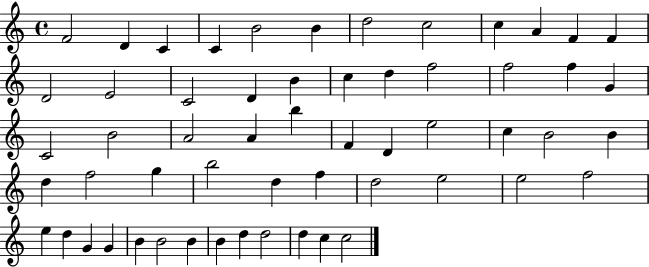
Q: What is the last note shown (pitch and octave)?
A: C5